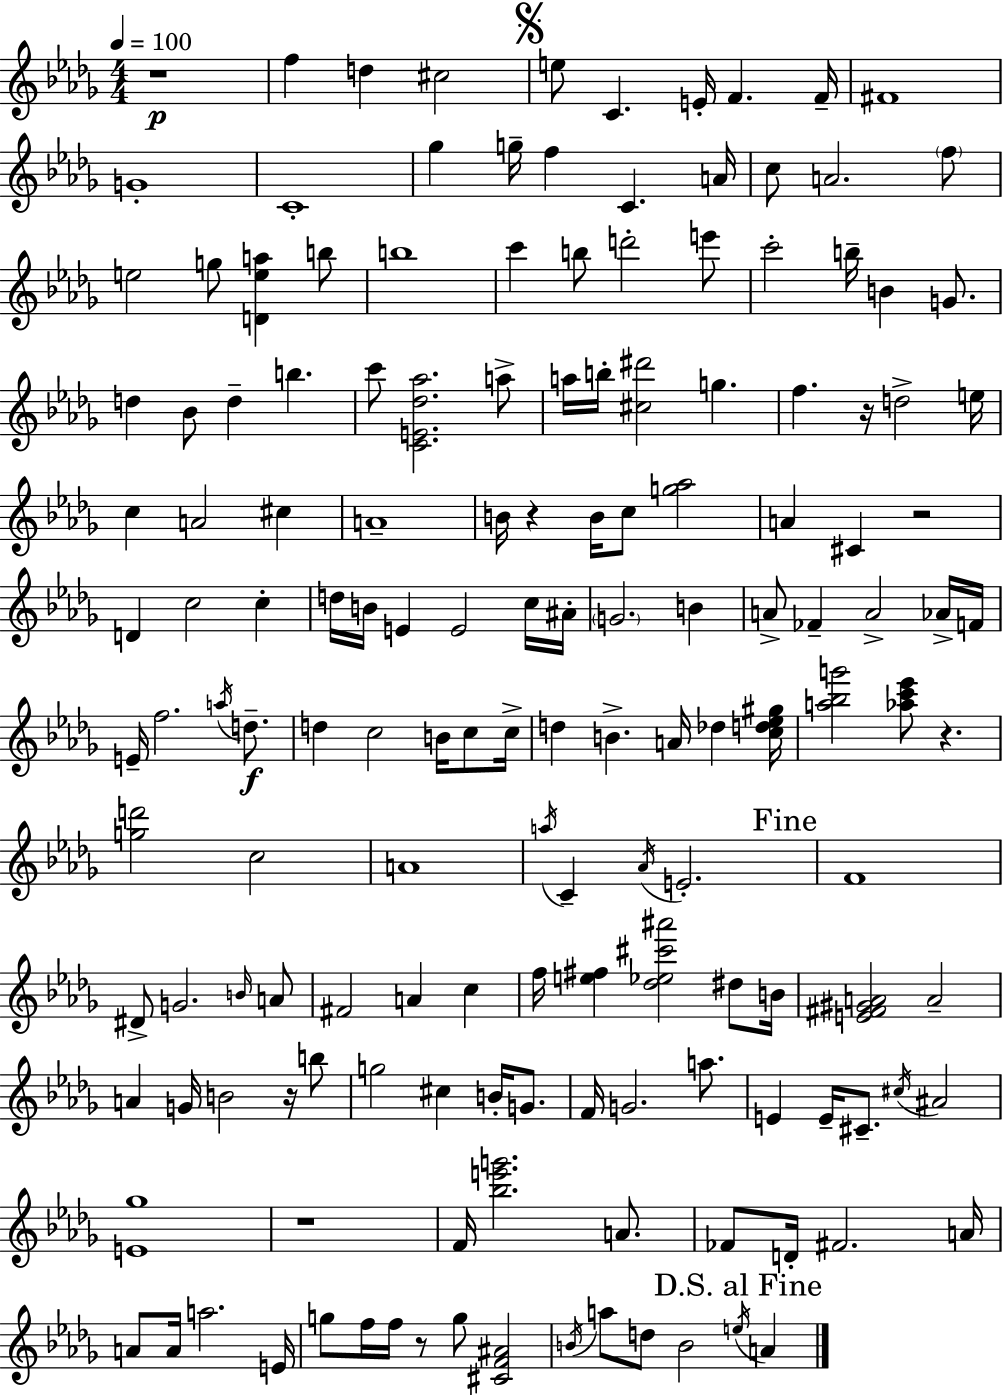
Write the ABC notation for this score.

X:1
T:
M:4/4
L:1/8
Q:1/4=100
K:Bbm
!p!z8 | f2 =d2 ^c4 !segno!| =e C3 .=E/2 F3 !tenuto!F/2 | ^F8 |
.=G8 | .C8 | g2 !tenuto!=g/2 f2 C3 =A/2 | c =A6 f |
=e4 =g [=D=e=a]2 =b | =b8 | c'2 =b .=d'4 =e' | .c'4 !tenuto!=b/2 =B2 =G3/2 |
=d2 B !tenuto!=d2 =b3 | c' [C=Eda]6 !accent!=a | =a/2 .=b/2 [^c^d']4 =g3 | f3 z/2 !accent!=d4 =e/2 |
c2 =A4 ^c2 | !tenuto!=A8 | =B/2 z2 =B/2 c [=ga]4 | =A2 ^C2 z4 |
=D2 c4 .c2 | =d/2 =B/2 =E2 =E4 c/2 .^A/2 | =G6 =B2 | !accent!=A !tenuto!_F2 !accent!=A4 !accent!_A/2 =F/2 |
!tenuto!=E/2 f6 {/=a/2} !f!!tenuto!=d3/2 | =d2 c4 =B/2 c !accent!c/2 | =d2 !accent!=B3 =A/2 _d2 [c=de^g]/2 | [=ab=g']4 [_ac'e'] z3 |
[=g=d']4 c4 | =A8 | {/=a/2} !tenuto!C2 {/_A/2} .=E6 "^Fine"| F8 |
!accent!^D =G6 {=B/2} =A | ^F4 =A2 c2 | f/2 [=e^f]2 [d_e^c'^a']4 ^d =B/2 | [=E^F^G=A]4 !tenuto!=A4 |
=A2 =G/2 =B4 z/2 =b | =g4 ^c2 .=B/2 =G3/2 | F/2 =G6 =a3/2 | =E2 !tenuto!=E/2 !tenuto!^C3/2 {/^c/2} ^A4 |
[=Eg]8 | z8 | F/2 [b=e'=g']6 =A3/2 | _F .=D/2 ^F6 =A/2 |
=A =A/2 =a6 =E/2 | =g f/2 f/2 z =g [^CF^A]4 | {/=B/2} =a =d =B4 {/=e/2} =A2 "^D.S. al Fine"|]